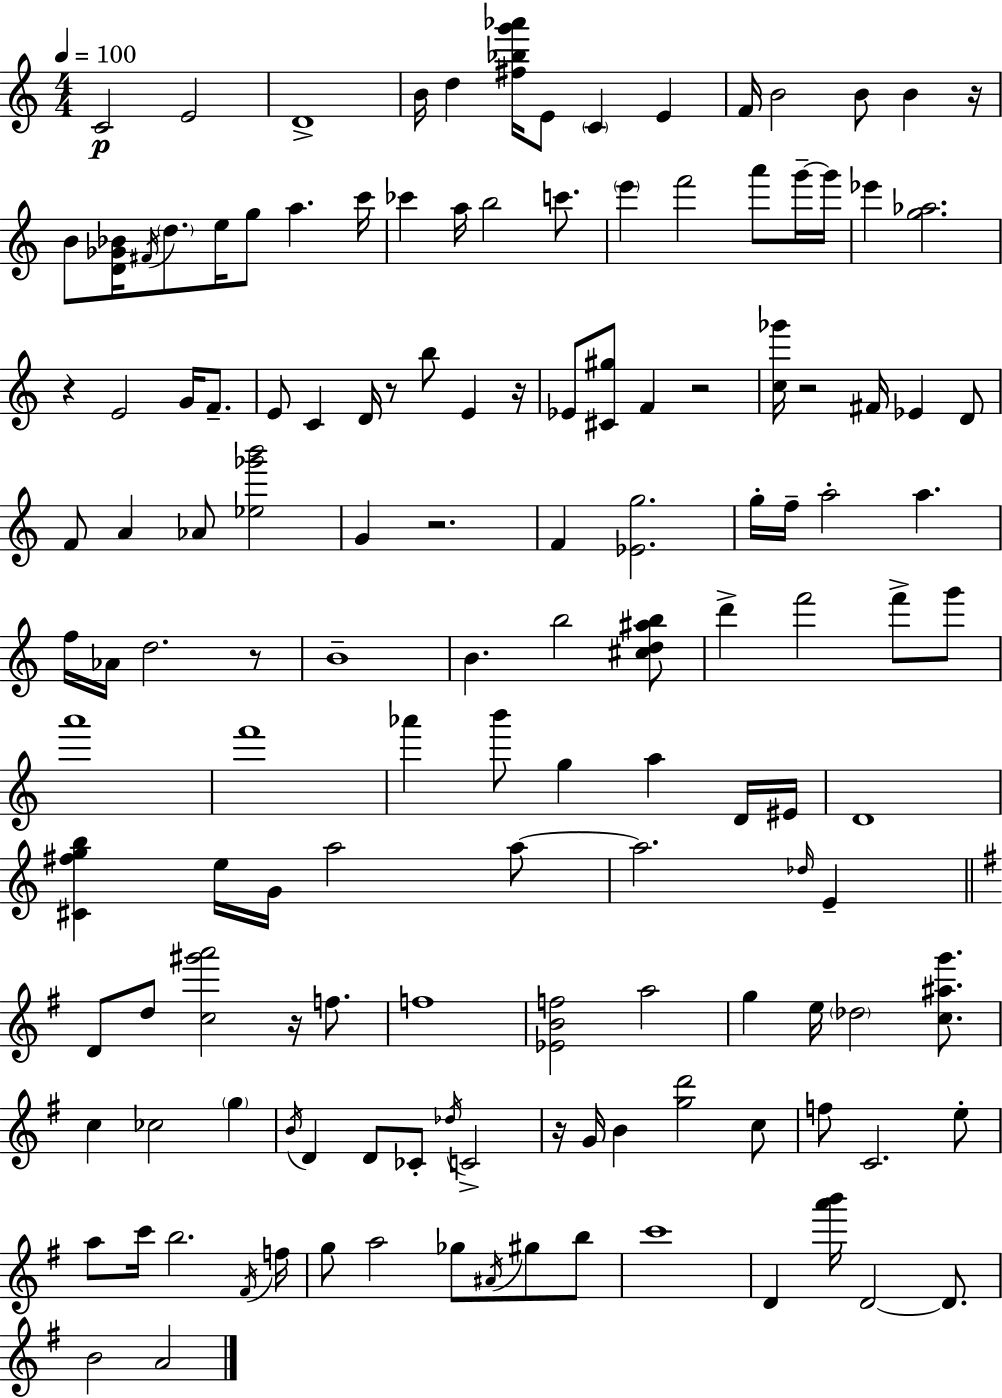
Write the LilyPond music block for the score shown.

{
  \clef treble
  \numericTimeSignature
  \time 4/4
  \key a \minor
  \tempo 4 = 100
  c'2\p e'2 | d'1-> | b'16 d''4 <fis'' bes'' g''' aes'''>16 e'8 \parenthesize c'4 e'4 | f'16 b'2 b'8 b'4 r16 | \break b'8 <d' ges' bes'>16 \acciaccatura { fis'16 } \parenthesize d''8. e''16 g''8 a''4. c'''16 | ces'''4 a''16 b''2 c'''8. | \parenthesize e'''4 f'''2 a'''8 g'''16--~ g'''16 | ees'''4 <g'' aes''>2. | \break r4 e'2 g'16 f'8.-- | e'8 c'4 d'16 r8 b''8 e'4 r16 | ees'8 <cis' gis''>8 f'4 r2 | <c'' ges'''>16 r2 fis'16 ees'4 d'8 | \break f'8 a'4 aes'8 <ees'' ges''' b'''>2 | g'4 r2. | f'4 <ees' g''>2. | g''16-. f''16-- a''2-. a''4. | \break f''16 aes'16 d''2. r8 | b'1-- | b'4. b''2 <cis'' d'' ais'' b''>8 | d'''4-> f'''2 f'''8-> g'''8 | \break a'''1 | f'''1 | aes'''4 b'''8 g''4 a''4 d'16 eis'16 | d'1 | \break <cis' fis'' g'' b''>4 e''16 g'16 a''2 a''8~ | a''2. \grace { des''16 } e'4-- | \bar "||" \break \key g \major d'8 d''8 <c'' gis''' a'''>2 r16 f''8. | f''1 | <ees' b' f''>2 a''2 | g''4 e''16 \parenthesize des''2 <c'' ais'' g'''>8. | \break c''4 ces''2 \parenthesize g''4 | \acciaccatura { b'16 } d'4 d'8 ces'8-. \acciaccatura { des''16 } c'2-> | r16 g'16 b'4 <g'' d'''>2 c''8 | f''8 c'2. e''8-. | \break a''8 c'''16 b''2. \acciaccatura { fis'16 } f''16 | g''8 a''2 ges''8 \acciaccatura { ais'16 } gis''8 b''8 | c'''1 | d'4 <a''' b'''>16 d'2~ d'8. | \break b'2 a'2 | \bar "|."
}